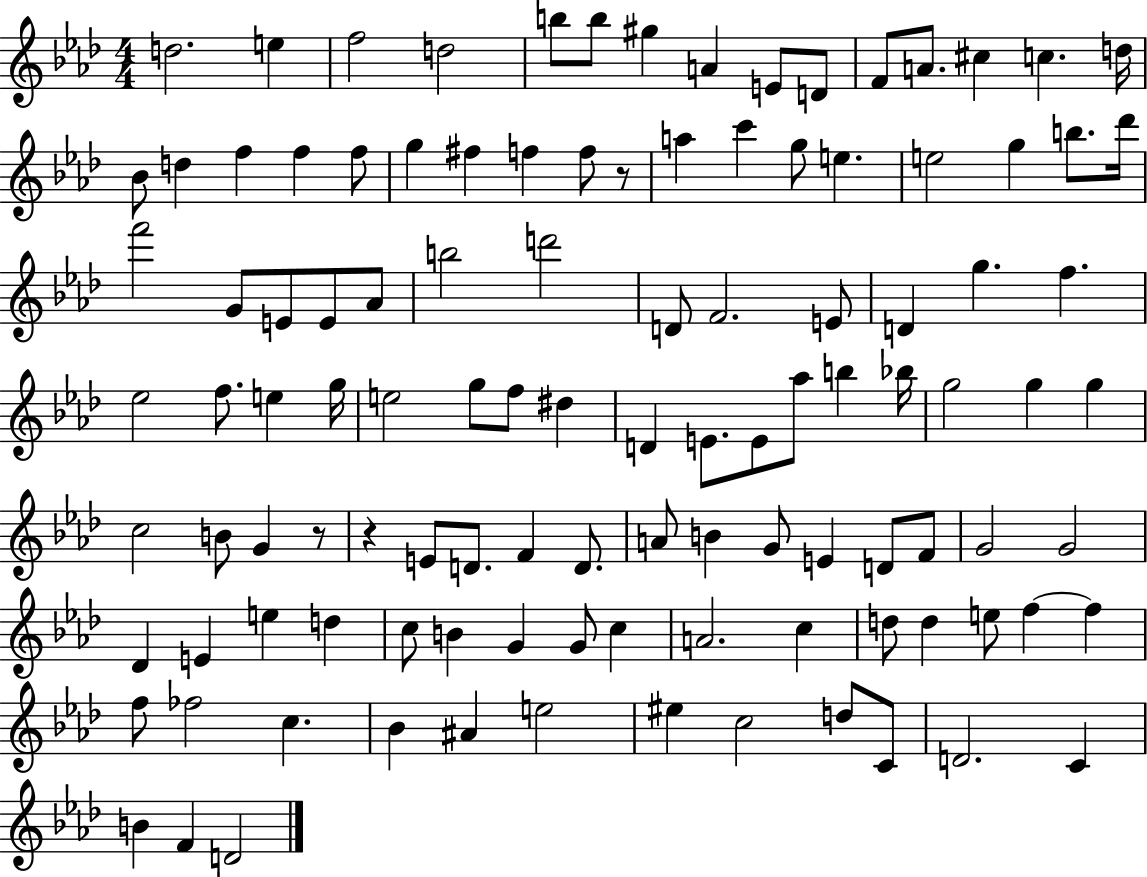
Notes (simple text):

D5/h. E5/q F5/h D5/h B5/e B5/e G#5/q A4/q E4/e D4/e F4/e A4/e. C#5/q C5/q. D5/s Bb4/e D5/q F5/q F5/q F5/e G5/q F#5/q F5/q F5/e R/e A5/q C6/q G5/e E5/q. E5/h G5/q B5/e. Db6/s F6/h G4/e E4/e E4/e Ab4/e B5/h D6/h D4/e F4/h. E4/e D4/q G5/q. F5/q. Eb5/h F5/e. E5/q G5/s E5/h G5/e F5/e D#5/q D4/q E4/e. E4/e Ab5/e B5/q Bb5/s G5/h G5/q G5/q C5/h B4/e G4/q R/e R/q E4/e D4/e. F4/q D4/e. A4/e B4/q G4/e E4/q D4/e F4/e G4/h G4/h Db4/q E4/q E5/q D5/q C5/e B4/q G4/q G4/e C5/q A4/h. C5/q D5/e D5/q E5/e F5/q F5/q F5/e Fb5/h C5/q. Bb4/q A#4/q E5/h E#5/q C5/h D5/e C4/e D4/h. C4/q B4/q F4/q D4/h